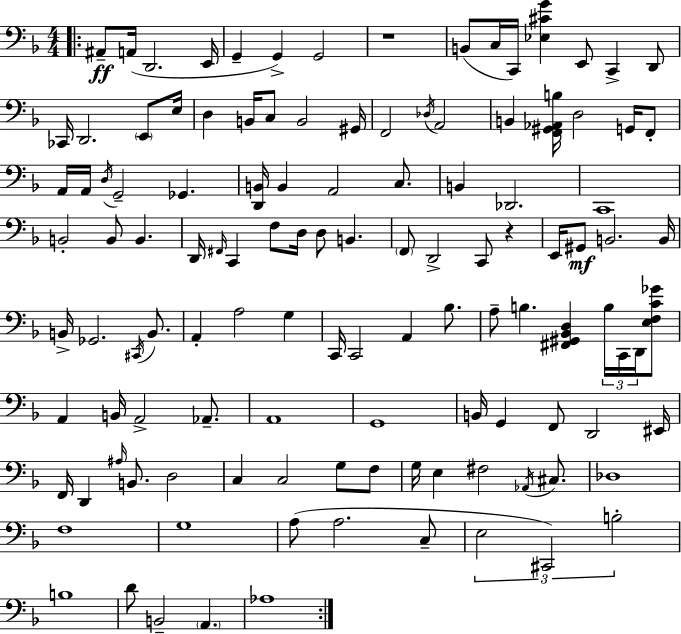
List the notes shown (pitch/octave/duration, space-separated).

A#2/e A2/s D2/h. E2/s G2/q G2/q G2/h R/w B2/e C3/s C2/s [Eb3,C#4,G4]/q E2/e C2/q D2/e Cb2/s D2/h. E2/e E3/s D3/q B2/s C3/e B2/h G#2/s F2/h {Db3/s} A2/h B2/q [F2,G#2,Ab2,B3]/s D3/h G2/s F2/e A2/s A2/s {D3/s} G2/h Gb2/q. [D2,B2]/s B2/q A2/h C3/e. B2/q Db2/h. C2/w B2/h B2/e B2/q. D2/s {F#2/s} C2/q F3/e D3/s D3/e B2/q. F2/e D2/h C2/e R/q E2/s G#2/e B2/h. B2/s B2/s Gb2/h. {C#2/s} B2/e. A2/q A3/h G3/q C2/s C2/h A2/q Bb3/e. A3/e B3/q. [F#2,G#2,Bb2,D3]/q 3(B3/s C2/s D2/s) [E3,F3,C4,Gb4]/e A2/q B2/s A2/h Ab2/e. A2/w G2/w B2/s G2/q F2/e D2/h E#2/s F2/s D2/q {A#3/s} B2/e. D3/h C3/q C3/h G3/e F3/e G3/s E3/q F#3/h {Ab2/s} C#3/e. Db3/w F3/w G3/w A3/e A3/h. C3/e 3(E3/h C#2/h B3/h) B3/w D4/e B2/h A2/q. Ab3/w